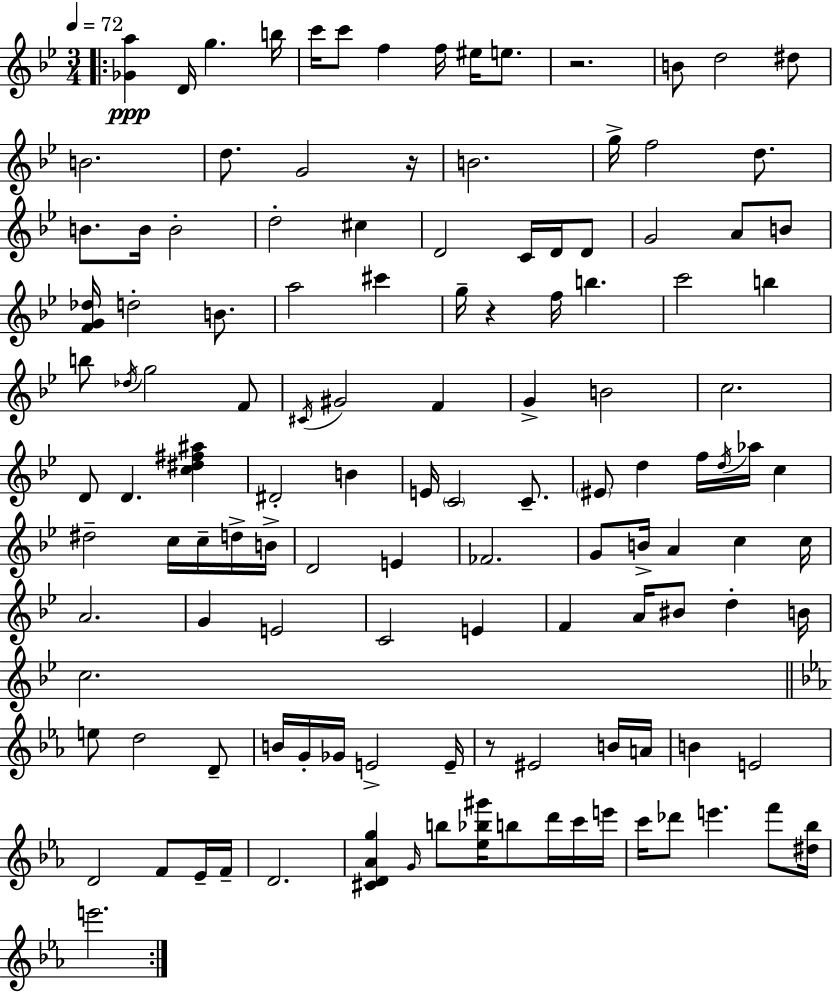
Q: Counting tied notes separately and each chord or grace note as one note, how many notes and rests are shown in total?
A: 126